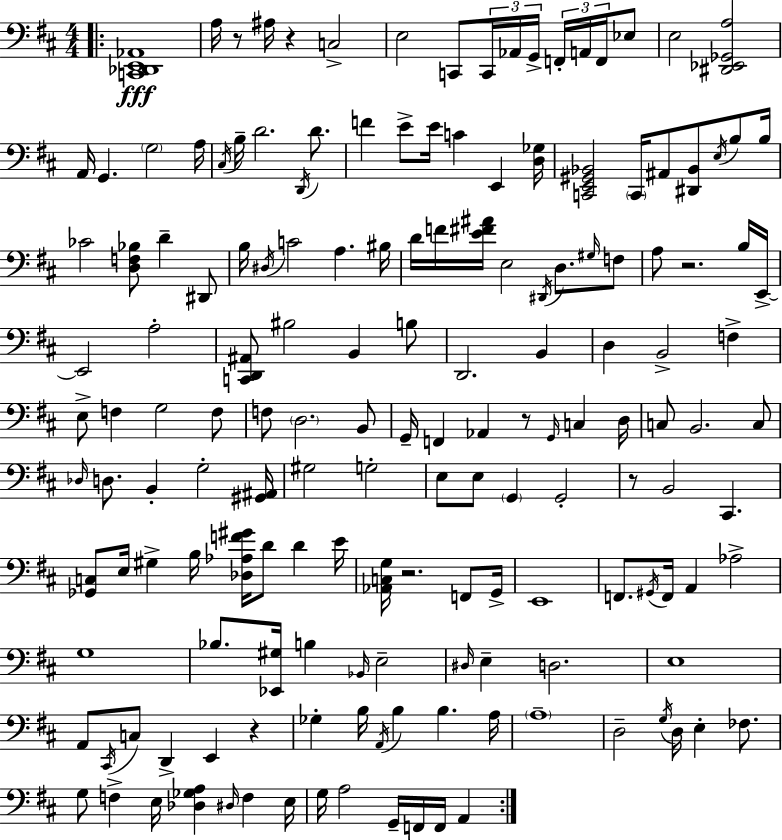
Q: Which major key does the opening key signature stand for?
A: D major